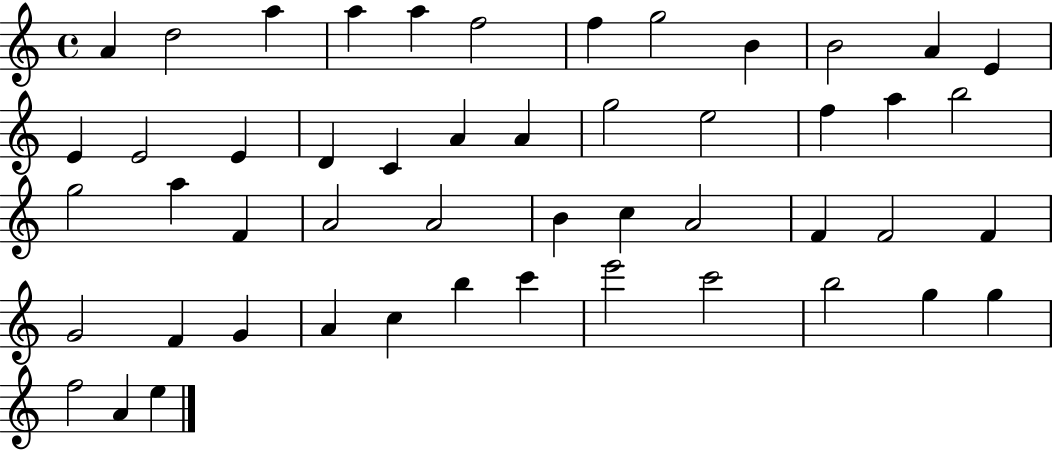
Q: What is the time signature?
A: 4/4